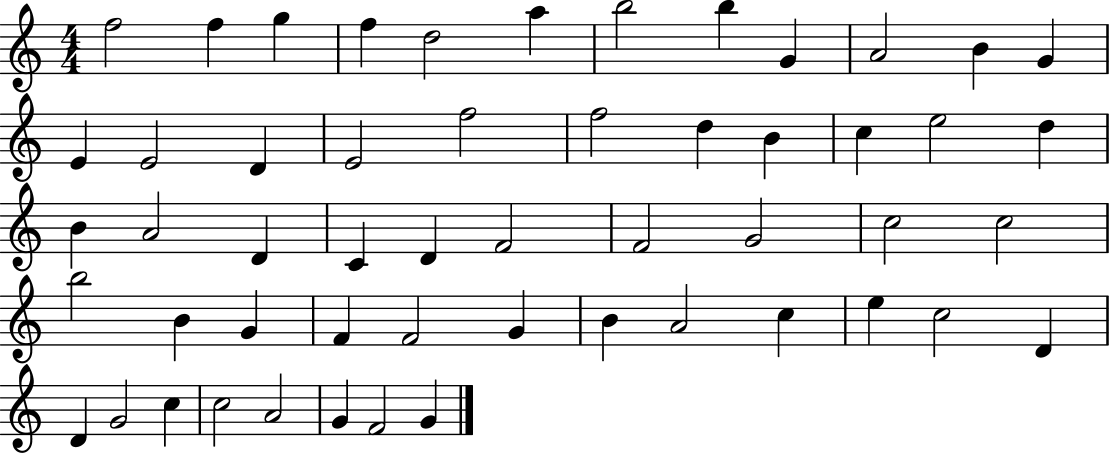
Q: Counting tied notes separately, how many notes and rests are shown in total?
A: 53